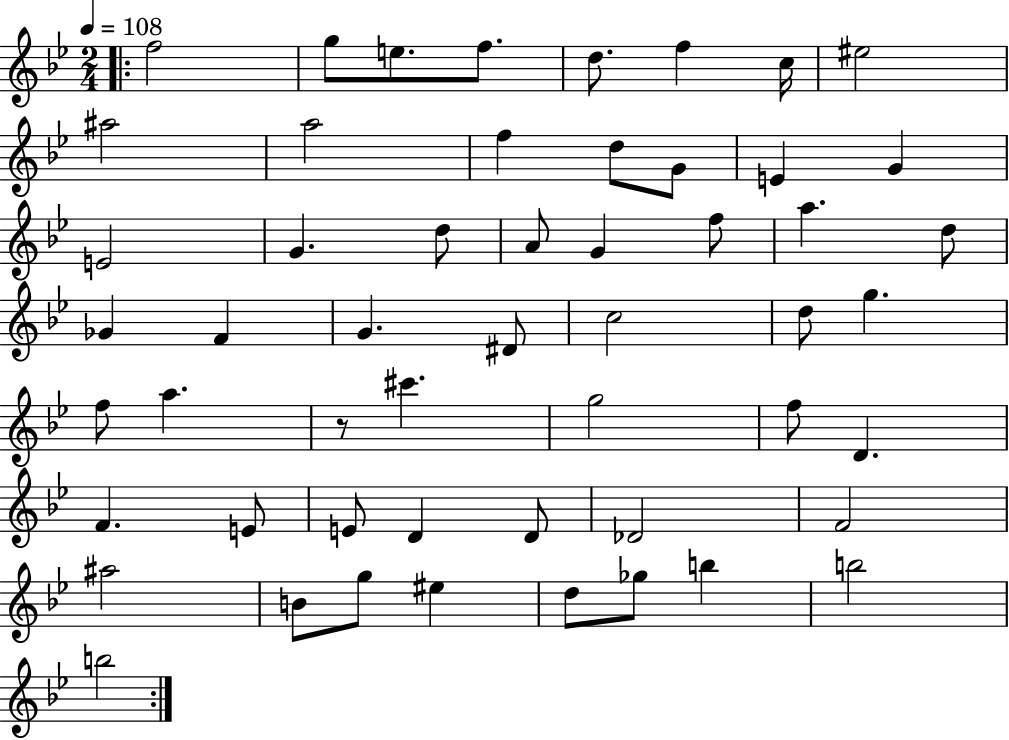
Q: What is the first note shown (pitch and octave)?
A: F5